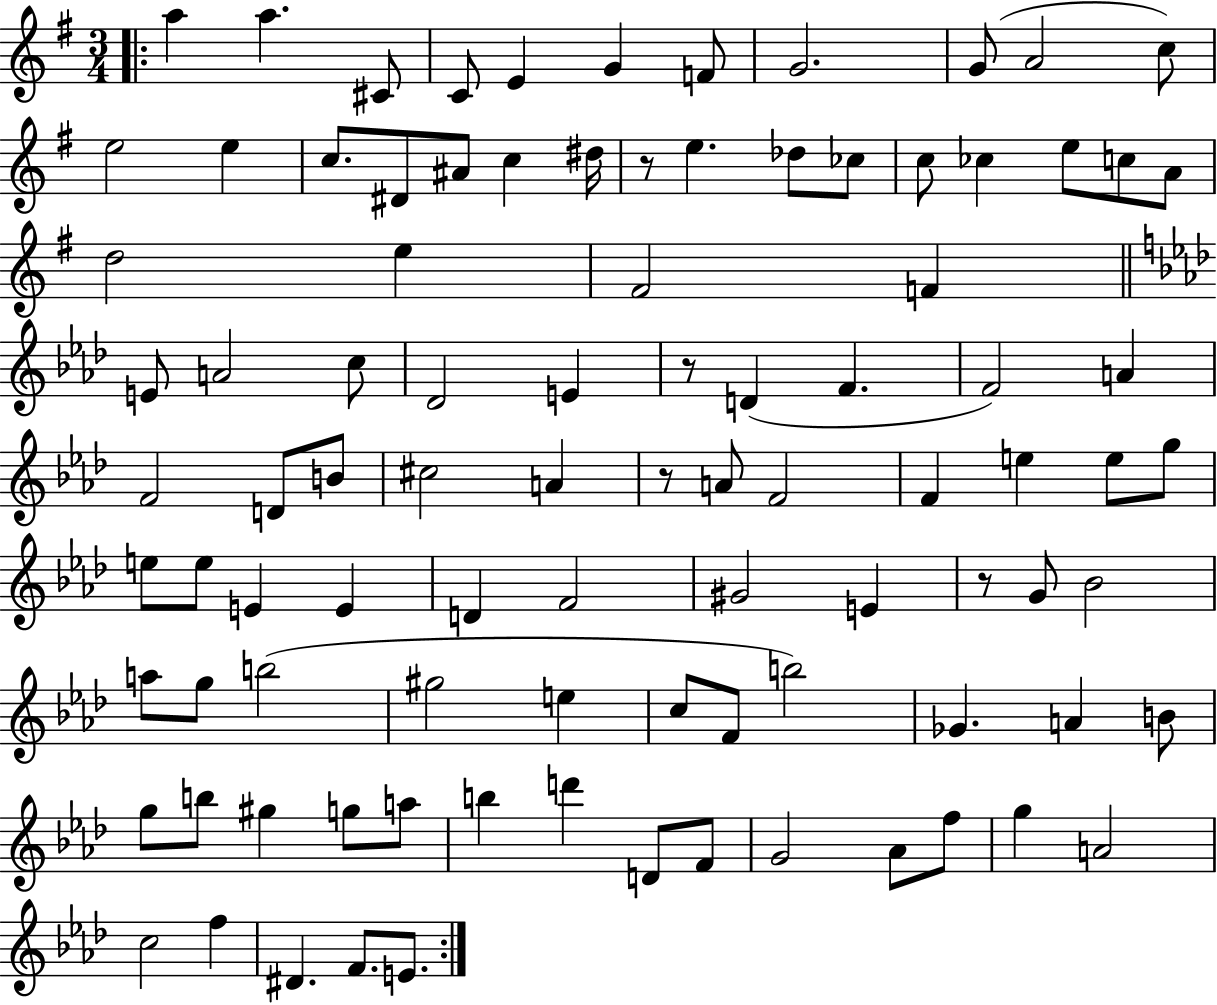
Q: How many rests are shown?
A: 4